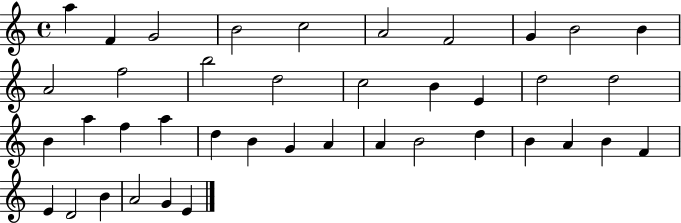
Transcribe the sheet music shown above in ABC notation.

X:1
T:
M:C
L:1/8
K:C
a2 F2 G4 | B4 c4 | A4 F4 | G2 B4 B2 |
A4 f4 | b4 d4 | c4 B2 E2 | d4 d4 |
B2 a2 f2 a2 | d2 B2 G2 A2 | A2 B4 d2 | B2 A2 B2 F2 |
E2 D4 B2 | A4 G2 E2 |]